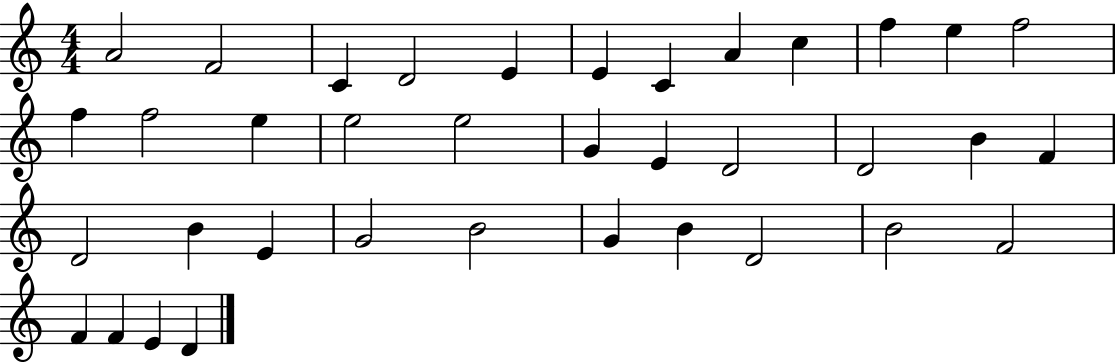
A4/h F4/h C4/q D4/h E4/q E4/q C4/q A4/q C5/q F5/q E5/q F5/h F5/q F5/h E5/q E5/h E5/h G4/q E4/q D4/h D4/h B4/q F4/q D4/h B4/q E4/q G4/h B4/h G4/q B4/q D4/h B4/h F4/h F4/q F4/q E4/q D4/q